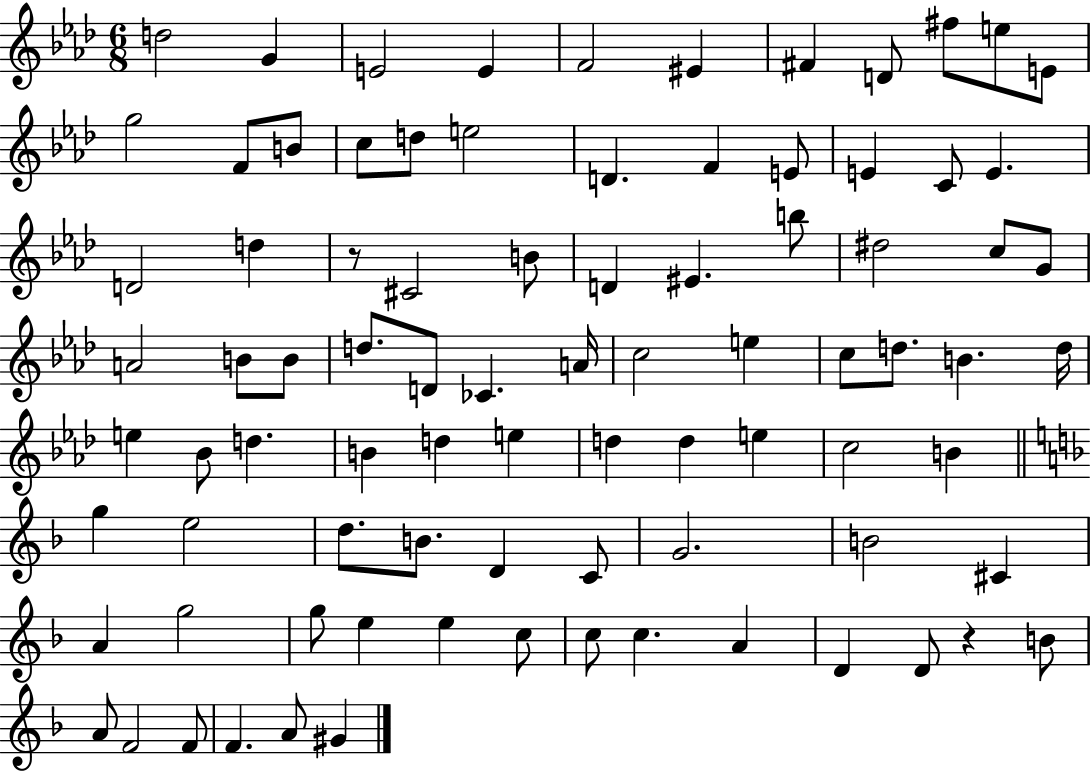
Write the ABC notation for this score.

X:1
T:
M:6/8
L:1/8
K:Ab
=d4 G2 | =E4 =E2 | F4 ^E2 | ^F2 =D ^f =e =E |
g4 F =B | c =d =e4 | =D3 F2 =E | =E2 C =E3 |
=D4 =d2 | z ^C4 =B | =D2 ^E3 =b | ^d4 c G |
=A4 =B =B | =d3/2 =D _C3 =A/2 | c4 =e2 | c =d3/2 =B3 =d/2 |
=e2 B =d3 | =B2 =d2 =e2 | =d2 =d2 =e2 | c4 =B2 ||
K:F
g2 e4 | d3/2 =B3/2 D2 C | G6 | =B4 ^C2 |
A2 g4 | g e2 e2 c | c c3 A2 | D2 D z2 =B |
A F4 F | F3 A ^G2 |]